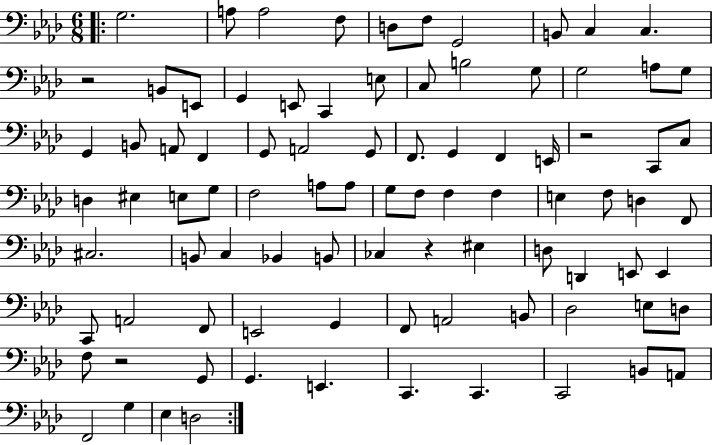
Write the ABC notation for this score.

X:1
T:
M:6/8
L:1/8
K:Ab clef=bass
|: G,6 | =A, =A,4 F, | =D, F, G,,4 | =B,, C,2 C,3 |
z4 =B,, =E,, | G,,2 =E,, C,,2 =E, | C, =B,4 G, | G,4 =A, G, |
G,,2 =B,, =A,, F,,2 | G,, =A,,4 G,, | F,,3/2 G,,2 F,,2 =E,,/2 | z4 C,, C, |
=D,2 ^E,2 =E, G, | F,4 =A, =A, | G, F, F,2 F,2 | =E,2 F, =D,2 F,, |
^C,6 | =B,, C,2 _B,,2 =B,, | _C,2 z2 ^E,2 | =D, =D,,2 =E,, =E,,2 |
C,, =A,,4 F,, | =E,,4 G,,2 | F,, =A,,4 =B,, | D,4 =E, =D, |
F, z4 G,, | G,,3 =E,,3 | C,,3 C,,3 | C,,4 =B,, =A,, |
F,,4 G,2 | E,2 =D,4 :|